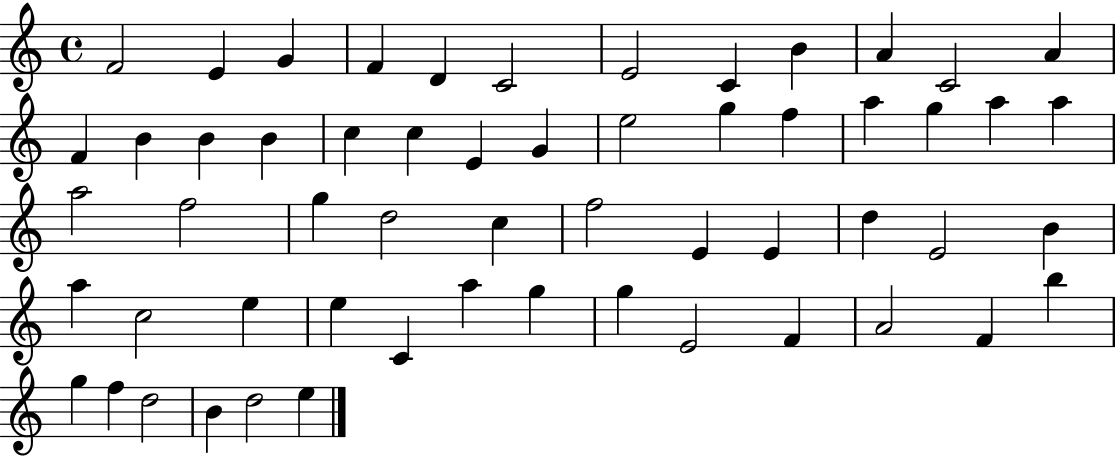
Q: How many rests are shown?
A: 0